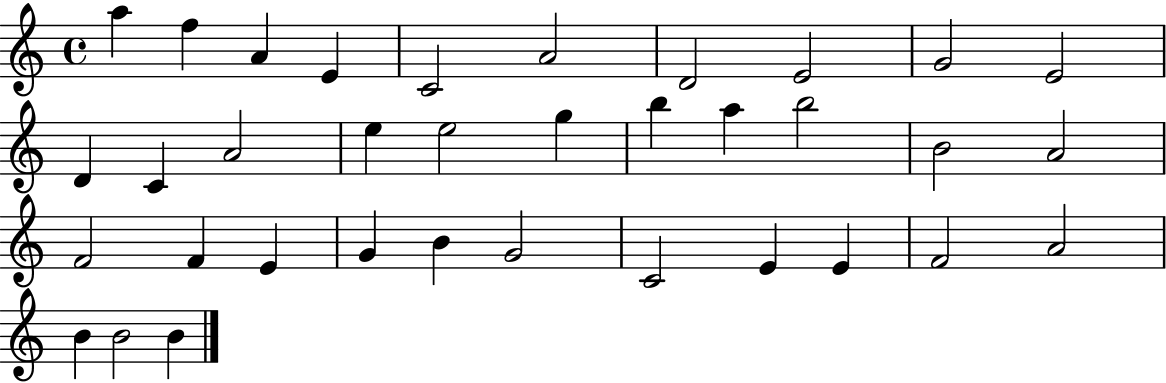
X:1
T:
M:C
L:1/8
K:C
a2 f2 A2 E2 | C4 A4 | D4 E4 | G4 E4 |
D2 C2 A4 | e2 e4 g2 | b2 a2 b4 | B4 A4 |
F4 F2 E2 | G2 B2 G4 | C4 E2 E2 | F4 A4 |
B2 B4 B2 |]